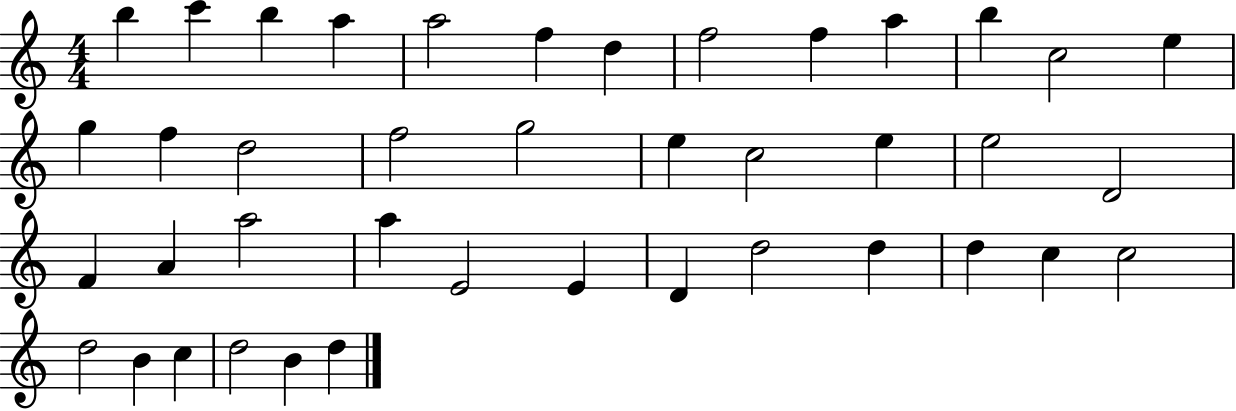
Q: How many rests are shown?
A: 0